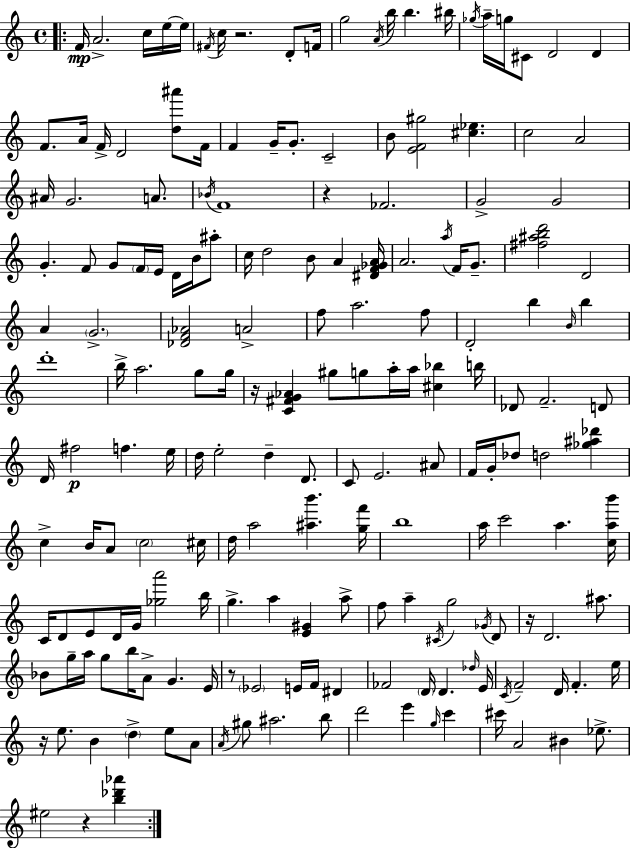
F4/s A4/h. C5/s E5/s E5/s {F#4/s} C5/s R/h. D4/e F4/s G5/h {A4/s} B5/s B5/q. B#5/s {Gb5/s} A5/s G5/s C#4/e D4/h D4/q F4/e. A4/s F4/s D4/h [D5,A#6]/e F4/s F4/q G4/s G4/e. C4/h B4/e [E4,F4,G#5]/h [C#5,Eb5]/q. C5/h A4/h A#4/s G4/h. A4/e. {Bb4/s} F4/w R/q Fb4/h. G4/h G4/h G4/q. F4/e G4/e F4/s E4/s D4/s B4/s A#5/e C5/s D5/h B4/e A4/q [D#4,F4,Gb4,A4]/s A4/h. {A5/s} F4/s G4/e. [F#5,A#5,B5,D6]/h D4/h A4/q G4/h. [Db4,F4,Ab4]/h A4/h F5/e A5/h. F5/e D4/h B5/q {B4/s} B5/q D6/w B5/s A5/h. G5/e G5/s R/s [C4,F#4,G4,Ab4]/q G#5/e G5/e A5/s A5/s [C#5,Bb5]/q B5/s Db4/e F4/h. D4/e D4/s F#5/h F5/q. E5/s D5/s E5/h D5/q D4/e. C4/e E4/h. A#4/e F4/s G4/s Db5/e D5/h [Gb5,A#5,Db6]/q C5/q B4/s A4/e C5/h C#5/s D5/s A5/h [A#5,B6]/q. [G5,F6]/s B5/w A5/s C6/h A5/q. [C5,A5,B6]/s C4/s D4/e E4/e D4/s G4/s [Gb5,A6]/h B5/s G5/q. A5/q [E4,G#4]/q A5/e F5/e A5/q {C#4/s} G5/h {Gb4/s} D4/e R/s D4/h. A#5/e. Bb4/e G5/s A5/s G5/e B5/s A4/e G4/q. E4/s R/e Eb4/h E4/s F4/s D#4/q Fb4/h D4/s D4/q. {Db5/s} E4/s {C4/s} F4/h D4/s F4/q. E5/s R/s E5/e. B4/q D5/q E5/e A4/e {A4/s} G#5/e A#5/h. B5/e D6/h E6/q {G5/s} C6/q C#6/s A4/h B#4/q Eb5/e. E#5/h R/q [B5,Db6,Ab6]/q